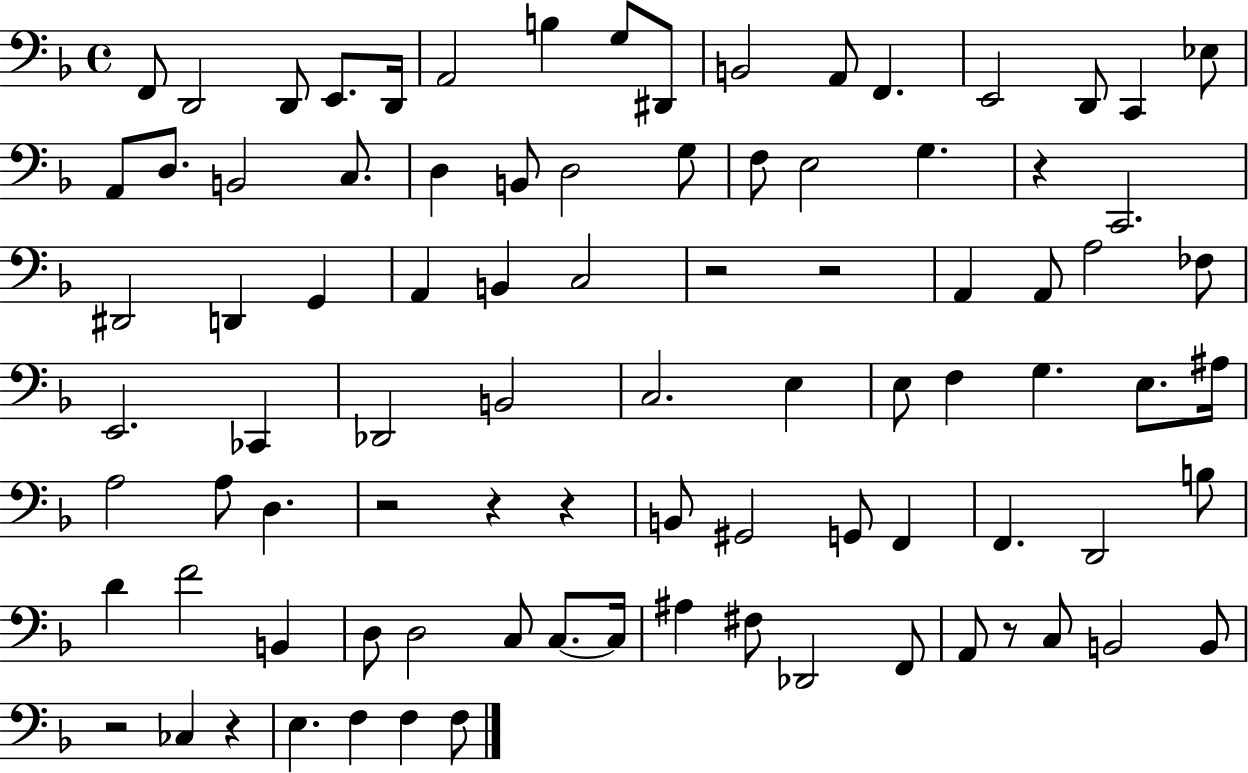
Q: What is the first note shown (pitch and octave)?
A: F2